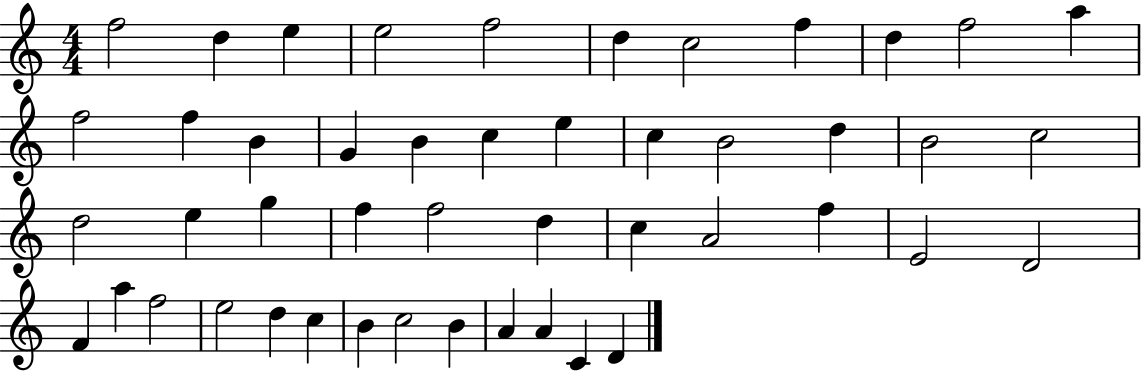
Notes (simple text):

F5/h D5/q E5/q E5/h F5/h D5/q C5/h F5/q D5/q F5/h A5/q F5/h F5/q B4/q G4/q B4/q C5/q E5/q C5/q B4/h D5/q B4/h C5/h D5/h E5/q G5/q F5/q F5/h D5/q C5/q A4/h F5/q E4/h D4/h F4/q A5/q F5/h E5/h D5/q C5/q B4/q C5/h B4/q A4/q A4/q C4/q D4/q